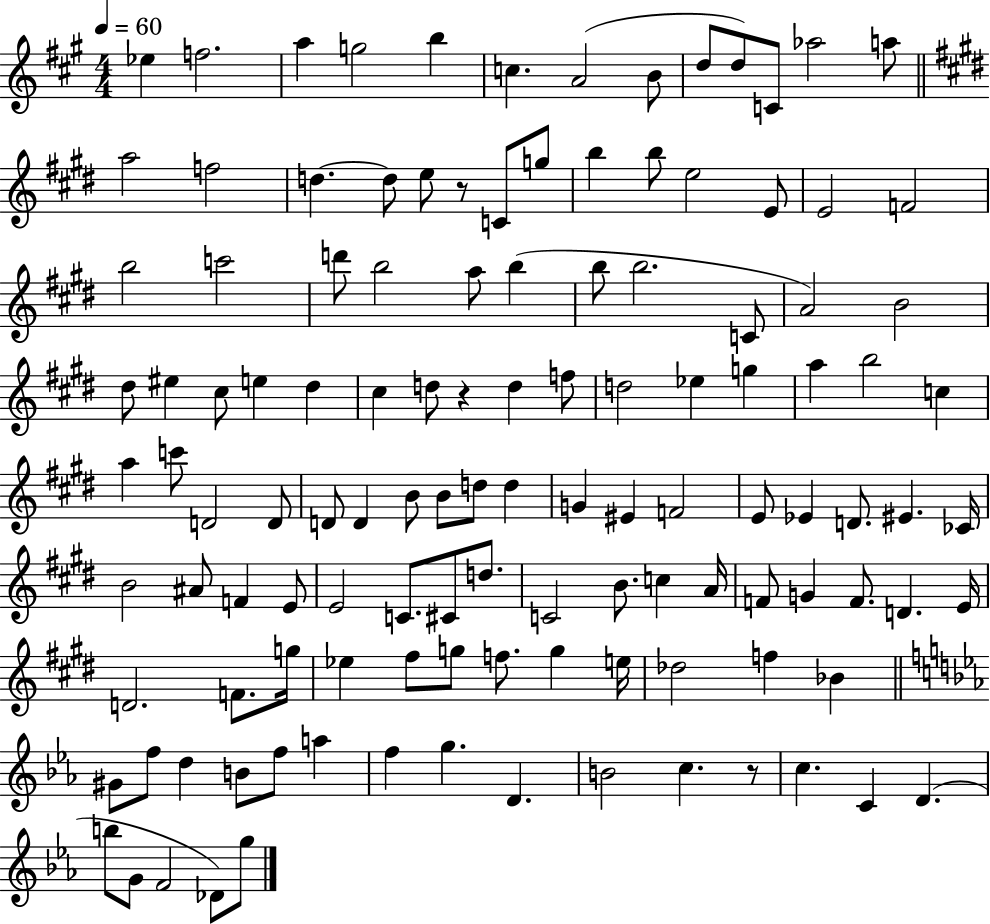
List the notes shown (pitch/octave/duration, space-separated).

Eb5/q F5/h. A5/q G5/h B5/q C5/q. A4/h B4/e D5/e D5/e C4/e Ab5/h A5/e A5/h F5/h D5/q. D5/e E5/e R/e C4/e G5/e B5/q B5/e E5/h E4/e E4/h F4/h B5/h C6/h D6/e B5/h A5/e B5/q B5/e B5/h. C4/e A4/h B4/h D#5/e E#5/q C#5/e E5/q D#5/q C#5/q D5/e R/q D5/q F5/e D5/h Eb5/q G5/q A5/q B5/h C5/q A5/q C6/e D4/h D4/e D4/e D4/q B4/e B4/e D5/e D5/q G4/q E#4/q F4/h E4/e Eb4/q D4/e. E#4/q. Cb4/s B4/h A#4/e F4/q E4/e E4/h C4/e. C#4/e D5/e. C4/h B4/e. C5/q A4/s F4/e G4/q F4/e. D4/q. E4/s D4/h. F4/e. G5/s Eb5/q F#5/e G5/e F5/e. G5/q E5/s Db5/h F5/q Bb4/q G#4/e F5/e D5/q B4/e F5/e A5/q F5/q G5/q. D4/q. B4/h C5/q. R/e C5/q. C4/q D4/q. B5/e G4/e F4/h Db4/e G5/e